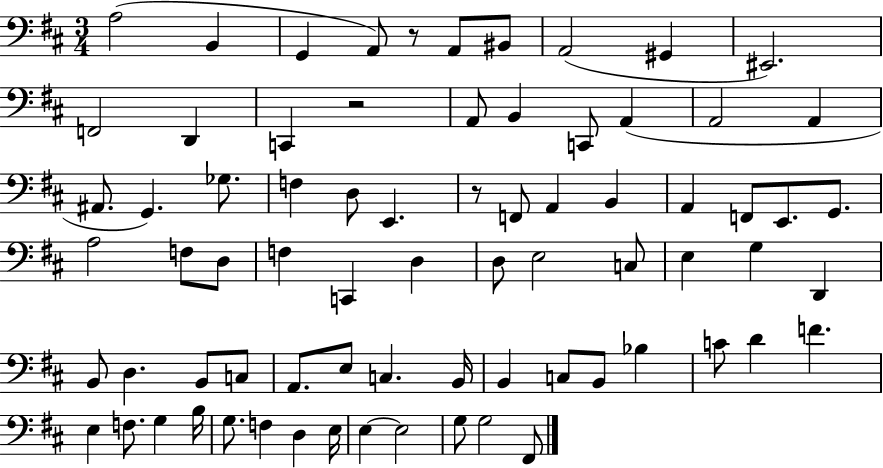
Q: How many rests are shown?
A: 3